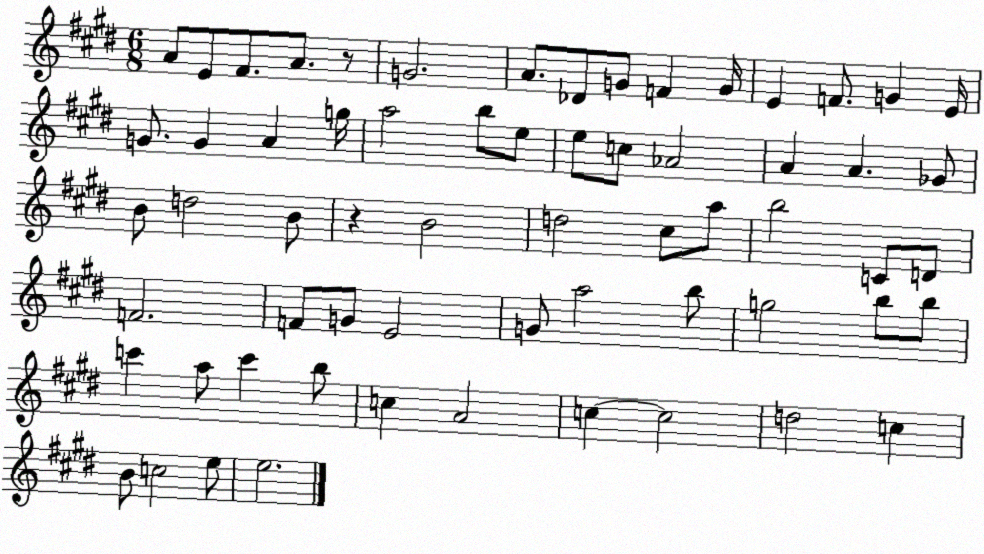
X:1
T:
M:6/8
L:1/8
K:E
A E F3/2 A3/2 z | =G6 | A3/2 _D =G =F2 =G/2 | E2 =F3/2 =G2 E/2 |
=G3/2 =G2 A2 =g/2 | a4 b e | e =c _A4 | A2 A3 _G |
B =d4 B | z2 B4 | =d4 c a | b4 =C =D |
=F6 | =F =G E4 | =G a4 b | =g4 b b |
=c'2 a =c'2 b | =c2 A4 | =c2- =c4 | =d4 =c2 |
B =c4 e | e6 |]